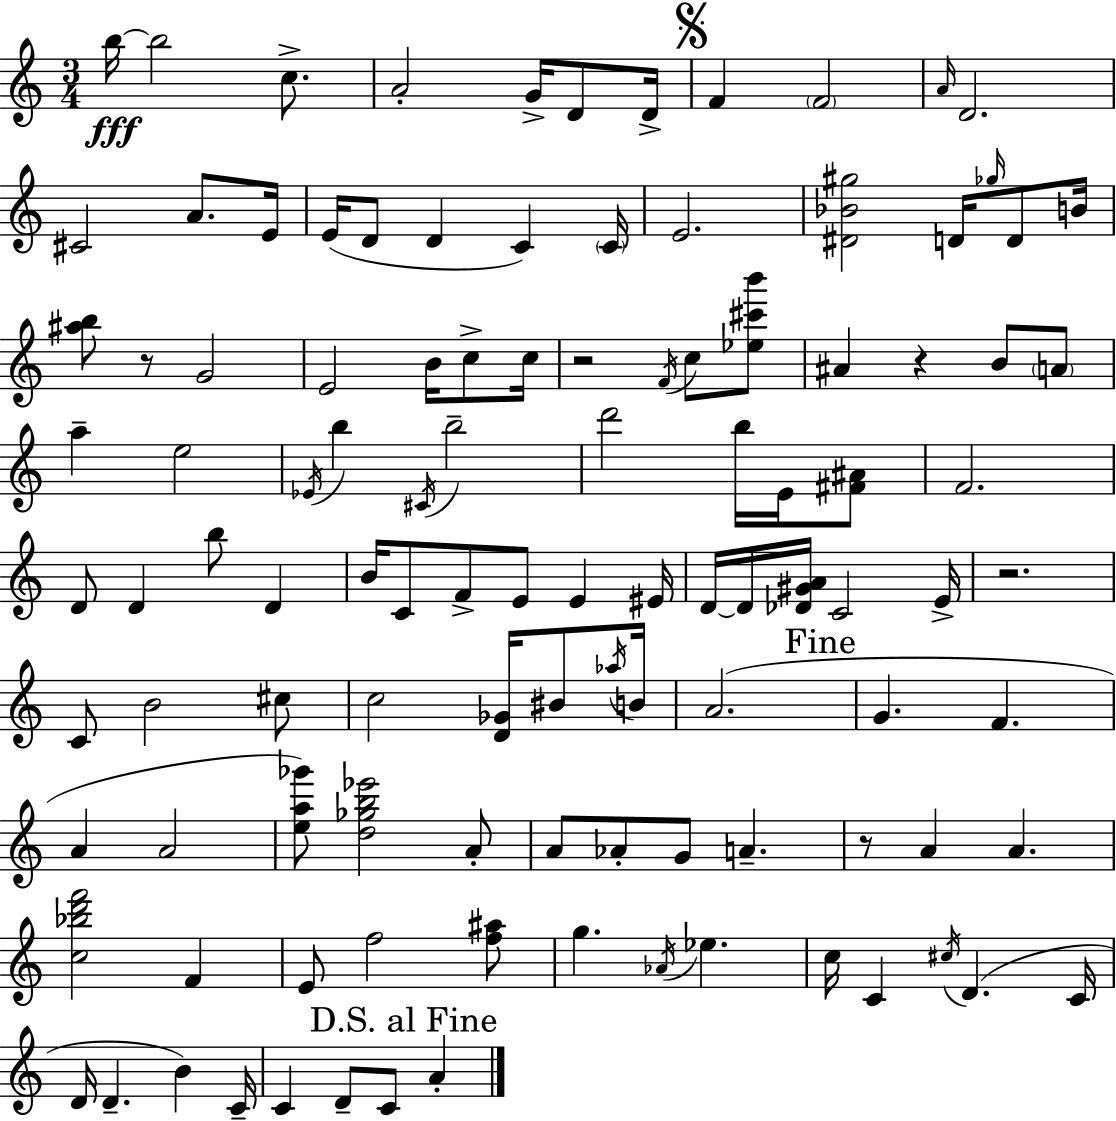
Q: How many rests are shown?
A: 5